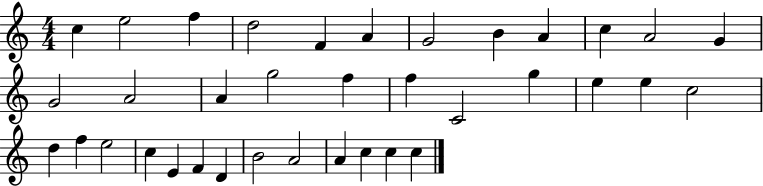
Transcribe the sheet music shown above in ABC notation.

X:1
T:
M:4/4
L:1/8
K:C
c2 e4 f2 | d4 F2 A2 | G4 B2 A2 | c2 A4 G2 |
G4 A4 | A2 g4 f2 | f2 C4 g2 | e2 e2 c4 |
d2 f2 e4 | c2 E2 F2 D2 | B4 A4 | A2 c2 c2 c2 |]